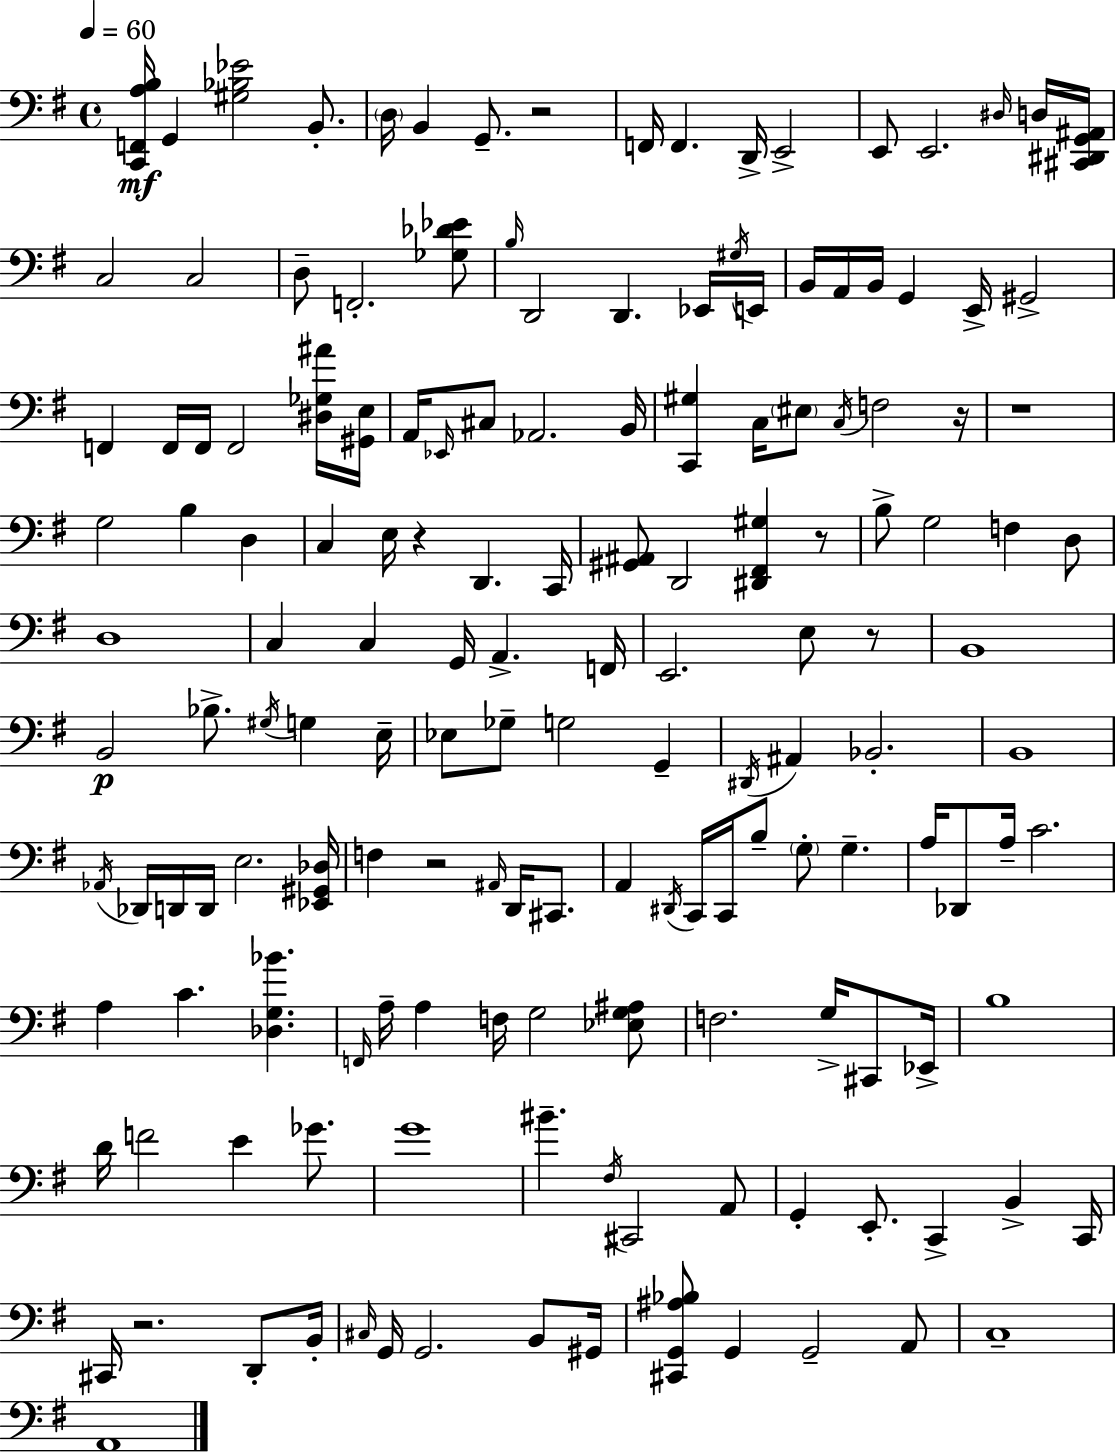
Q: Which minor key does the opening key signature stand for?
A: E minor